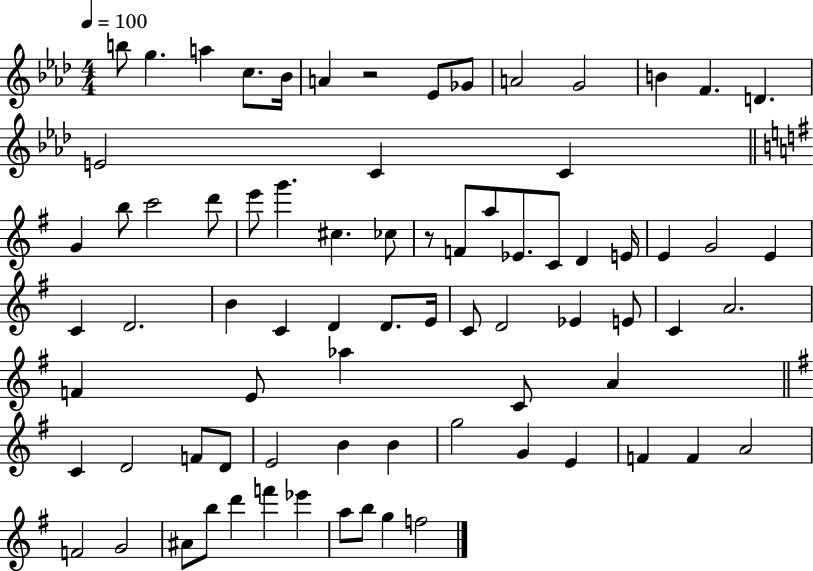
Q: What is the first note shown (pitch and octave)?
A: B5